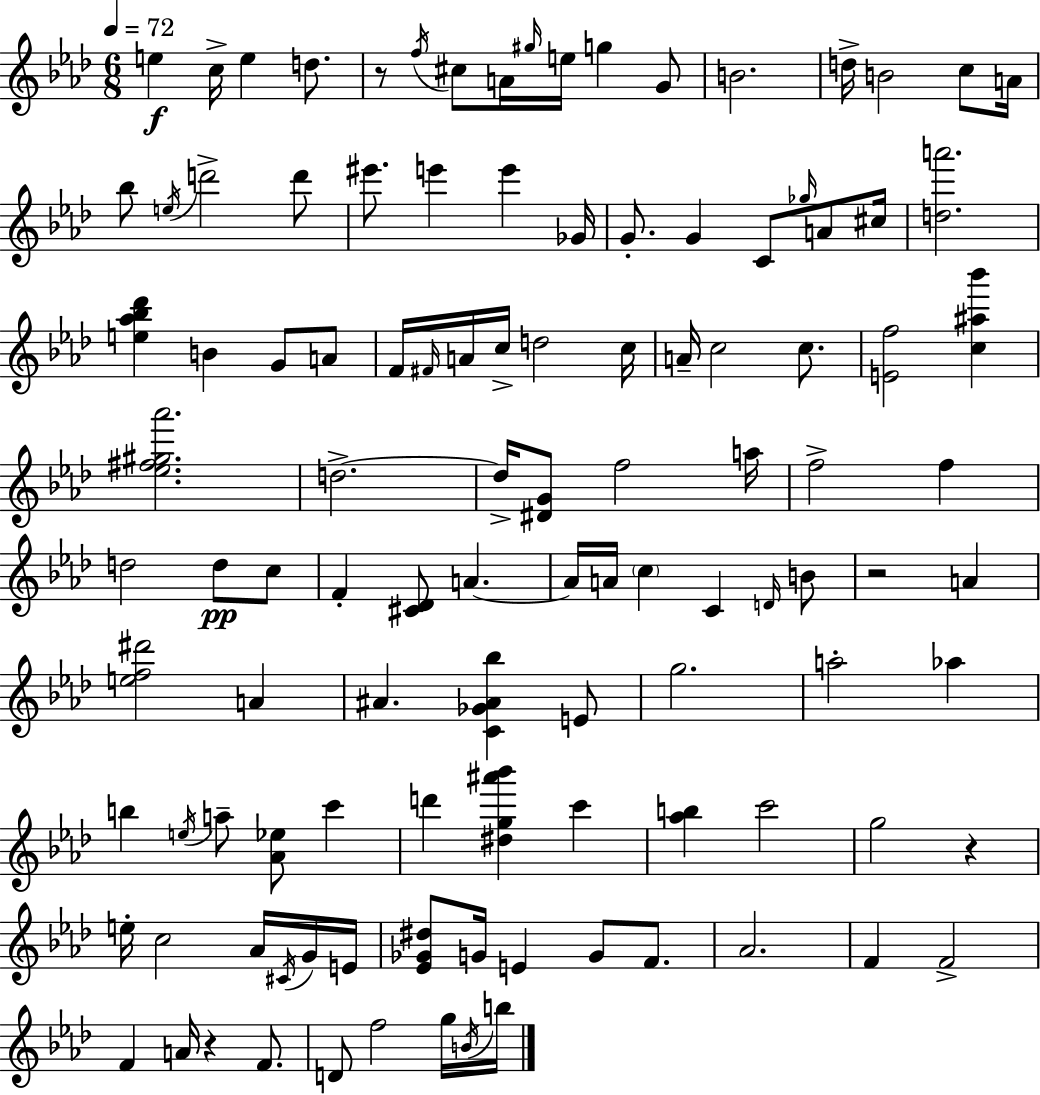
{
  \clef treble
  \numericTimeSignature
  \time 6/8
  \key f \minor
  \tempo 4 = 72
  e''4\f c''16-> e''4 d''8. | r8 \acciaccatura { f''16 } cis''8 a'16 \grace { gis''16 } e''16 g''4 g'8 | b'2. | d''16-> b'2 c''8 a'16 | \break bes''8 \acciaccatura { e''16 } d'''2-> d'''8 | eis'''8. e'''4 e'''4 ges'16 | g'8.-. g'4 c'8 \grace { ges''16 } a'8 cis''16 | <d'' a'''>2. | \break <e'' aes'' bes'' des'''>4 b'4 g'8 a'8 | f'16 \grace { fis'16 } a'16 c''16-> d''2 c''16 | a'16-- c''2 c''8. | <e' f''>2 <c'' ais'' bes'''>4 | \break <ees'' fis'' gis'' aes'''>2. | d''2.->~ | d''16-> <dis' g'>8 f''2 a''16 | f''2-> f''4 | \break d''2 d''8\pp c''8 | f'4-. <cis' des'>8 a'4.~ | a'16 a'16 \parenthesize c''4 c'4 \grace { d'16 } b'8 | r2 a'4 | \break <e'' f'' dis'''>2 a'4 | ais'4. <c' ges' ais' bes''>4 e'8 | g''2. | a''2-. aes''4 | \break b''4 \acciaccatura { e''16 } a''8-- <aes' ees''>8 c'''4 | d'''4 <dis'' g'' ais''' bes'''>4 c'''4 | <aes'' b''>4 c'''2 | g''2 r4 | \break e''16-. c''2 aes'16 \acciaccatura { cis'16 } g'16 e'16 | <ees' ges' dis''>8 g'16 e'4 g'8 f'8. | aes'2. | f'4 f'2-> | \break f'4 a'16 r4 f'8. | d'8 f''2 g''16 \acciaccatura { b'16 } b''16 | \bar "|."
}